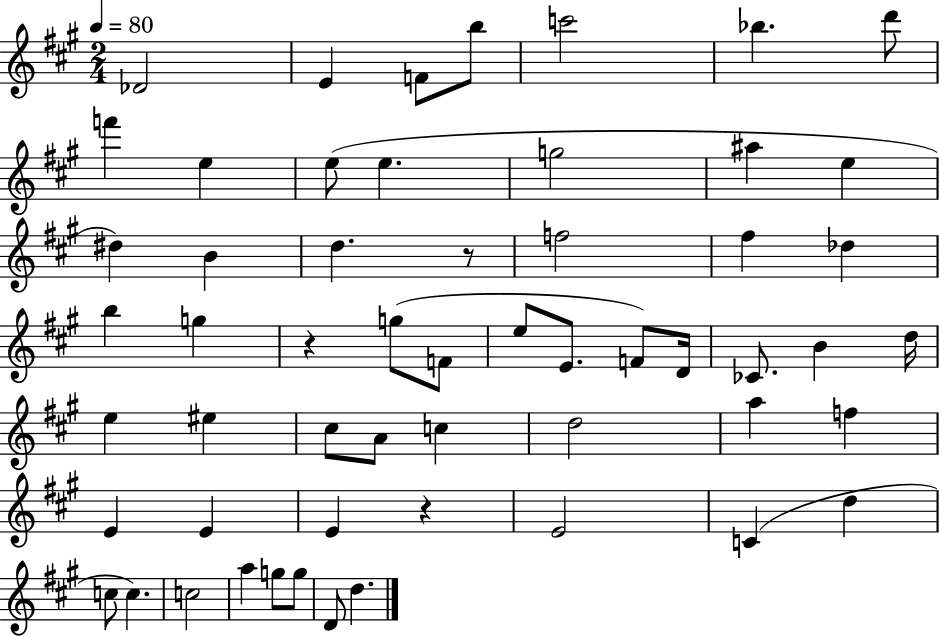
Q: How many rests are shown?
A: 3